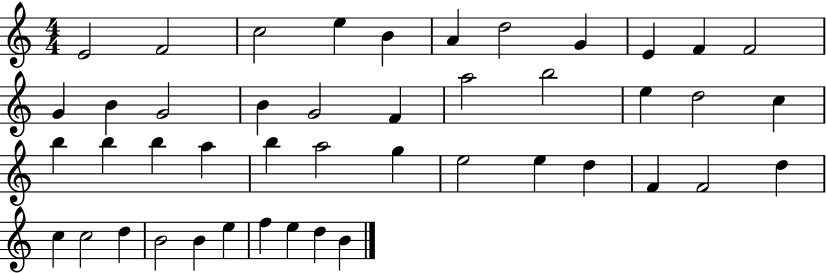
{
  \clef treble
  \numericTimeSignature
  \time 4/4
  \key c \major
  e'2 f'2 | c''2 e''4 b'4 | a'4 d''2 g'4 | e'4 f'4 f'2 | \break g'4 b'4 g'2 | b'4 g'2 f'4 | a''2 b''2 | e''4 d''2 c''4 | \break b''4 b''4 b''4 a''4 | b''4 a''2 g''4 | e''2 e''4 d''4 | f'4 f'2 d''4 | \break c''4 c''2 d''4 | b'2 b'4 e''4 | f''4 e''4 d''4 b'4 | \bar "|."
}